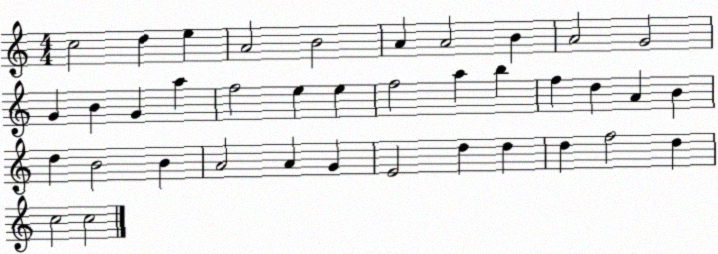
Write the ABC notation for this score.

X:1
T:
M:4/4
L:1/8
K:C
c4 d2 e2 | A4 B4 | A2 A4 B2 | A4 G4 |
G2 B2 G2 a2 | f4 e2 e2 | f4 a2 b2 | f2 d2 A2 B2 |
d2 B4 B2 | A4 A2 G2 | E4 d2 d2 | d2 f4 d2 |
c4 c4 |]